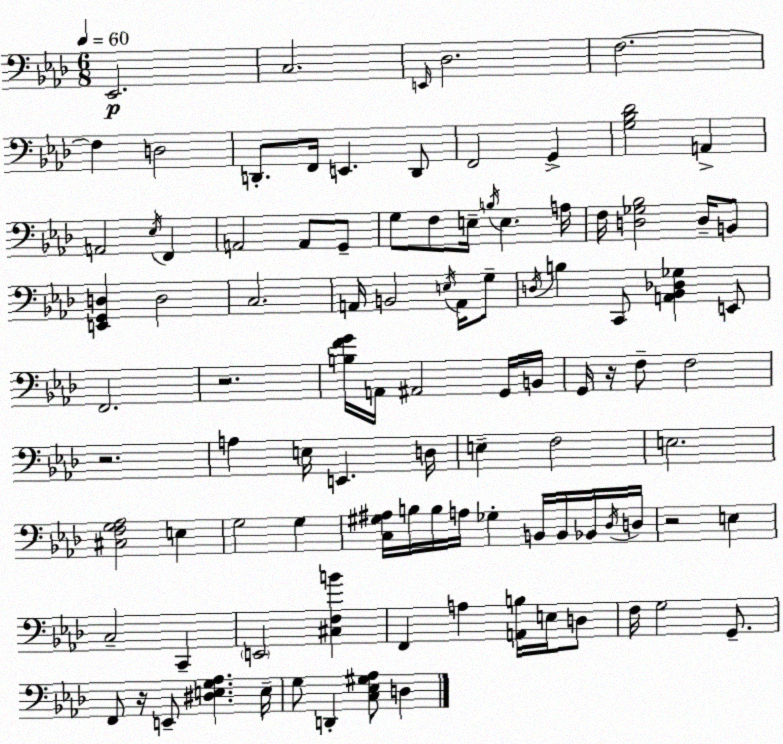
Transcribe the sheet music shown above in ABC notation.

X:1
T:
M:6/8
L:1/8
Q:1/4=60
K:Fm clef=bass
!p!E,,6 | C,6 | {=E,,/2} D,6 | F,6- |
F,2 =D,4 | .=D,,3/2 F,,/2 =E,,3 =D,, | F,,4 !accent!G,,2 | [G,B,D]4 !accent!=A,,2 |
=A,,4 {/E,/2} F,,2 | =A,,4 =A,, !tenuto!G,, | G, F, !tenuto!=E,/2 {/=B,/2} =E,3 =A,/2 | F,/2 [=D,_G,B,]4 !tenuto!=D,/2 =B,, |
[=E,,G,,=D,]2 =D,4 | C,6 | =A,,/2 =B,,4 {/=E,/2} =A,,/2 !tenuto!G, | {/=D,/2} =B,2 C,, [=A,,_B,,_D,_G,]2 =E,, |
F,,6 | z6 | [=B,FG]/2 =A,,/2 ^A,,4 G,,/2 =B,,/2 | G,,/2 z/2 !tenuto!F, F,4 |
z6 | =A,2 =E,/2 =E,,3 =D,/2 | !tenuto!=E,2 F,4 | =E,6 |
[^C,F,G,A,]4 =E,2 | G,4 G,2 | [C,^G,^A,]/2 =B,/2 =B,/2 =A,/2 ._G,2 =B,,/2 =B,,/2 _B,,/2 {/D,/2} =D,/2 | z4 =E,2 |
!tenuto!C,4 !tenuto!C,,2 | =E,,4 [^C,F,=B]2 | F,,2 =A,2 [=A,,=B,]/2 =E,/2 =D, | F,/2 G,4 !tenuto!G,,3/2 |
F,, z/2 !tenuto!=E,, [^D,=E,G,A,]3 !tenuto!=E,/2 | G, .=D,,2 [C,E,^G,A,] =D,2 |]